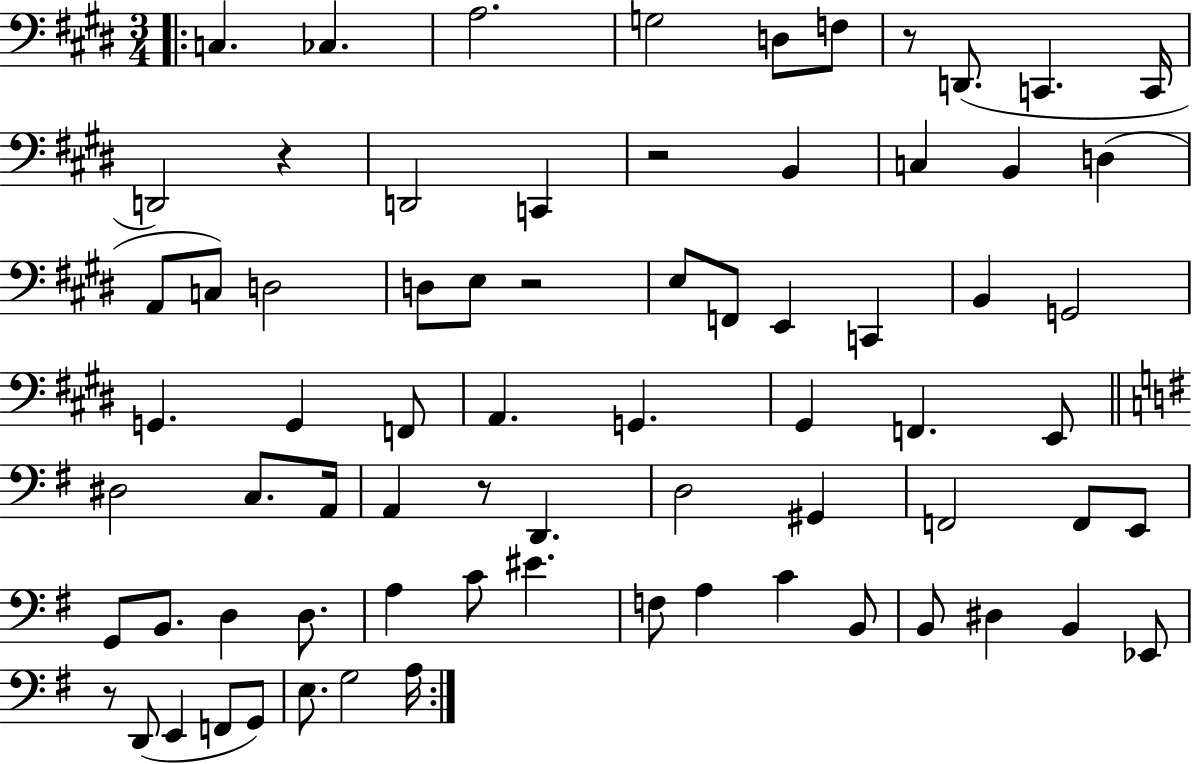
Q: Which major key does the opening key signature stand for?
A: E major